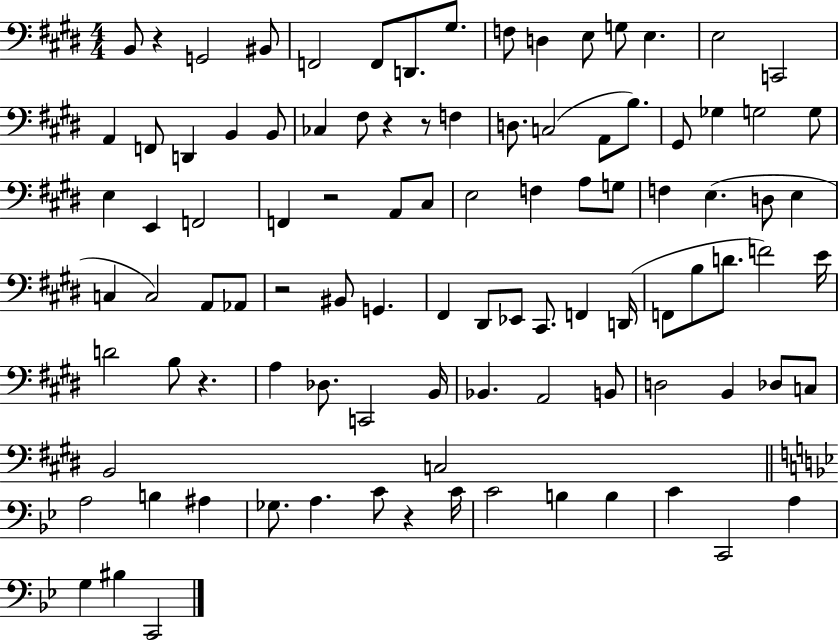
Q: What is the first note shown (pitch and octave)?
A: B2